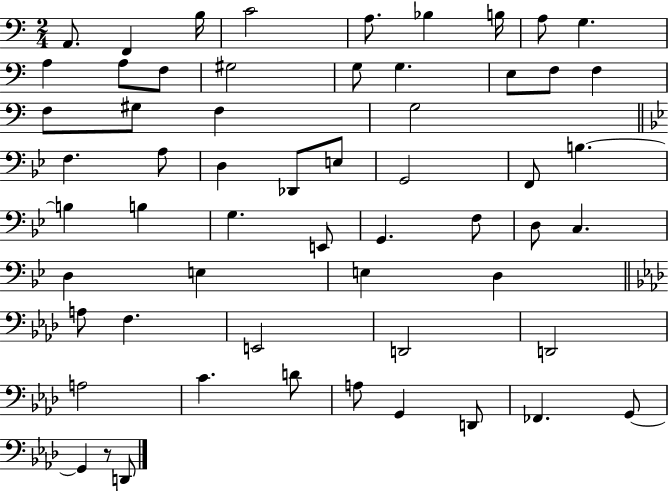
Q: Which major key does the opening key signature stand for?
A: C major